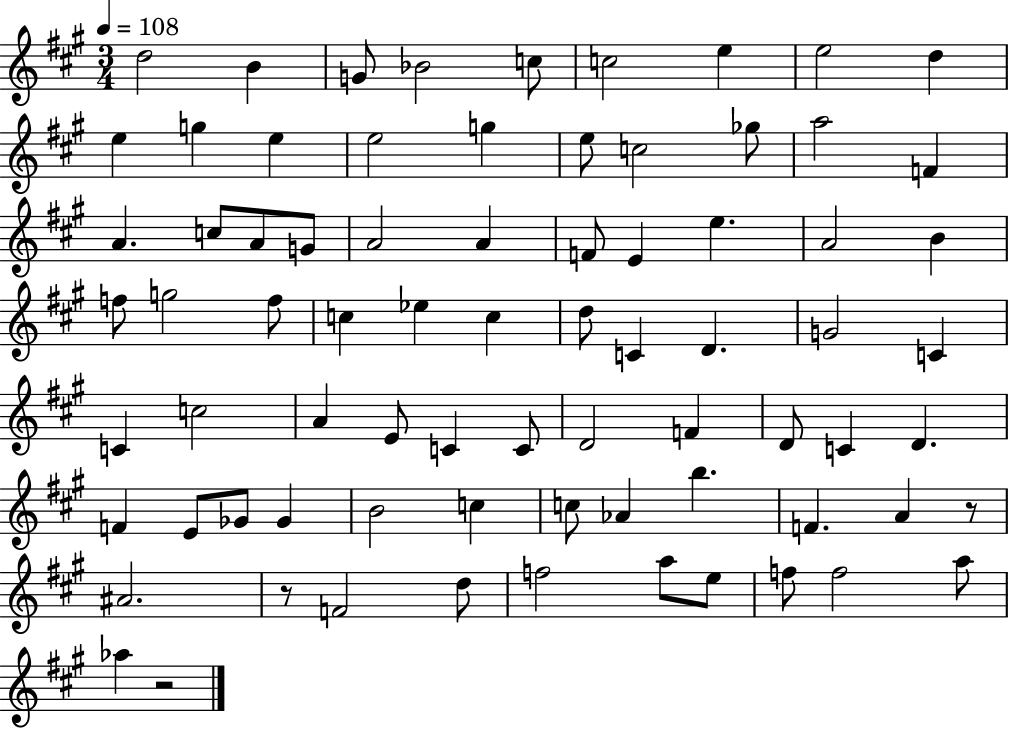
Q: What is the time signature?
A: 3/4